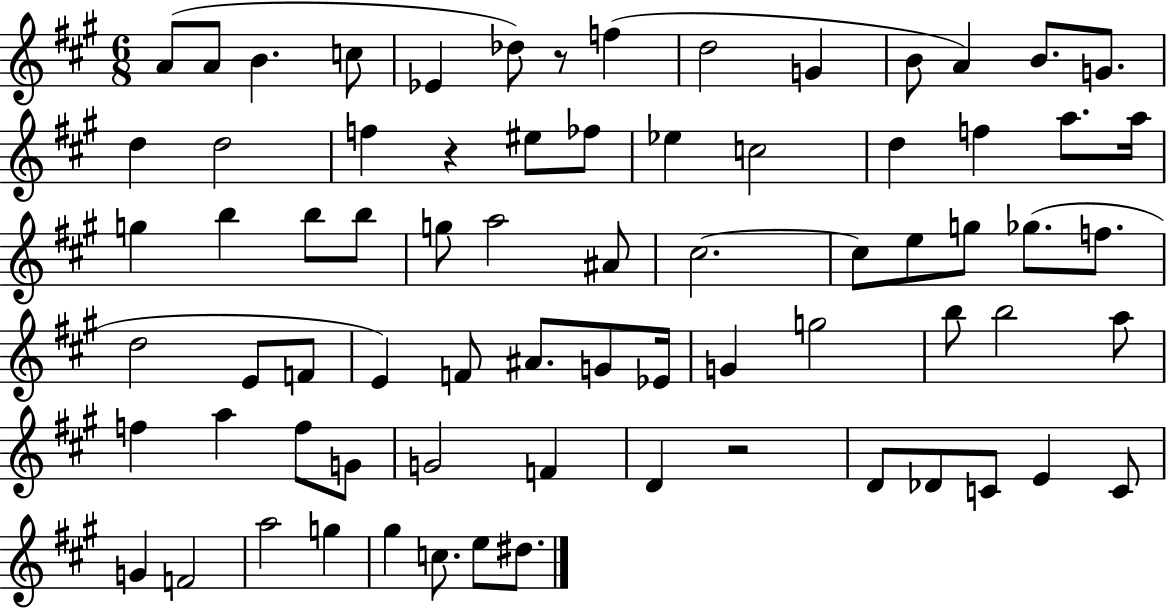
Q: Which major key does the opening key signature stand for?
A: A major